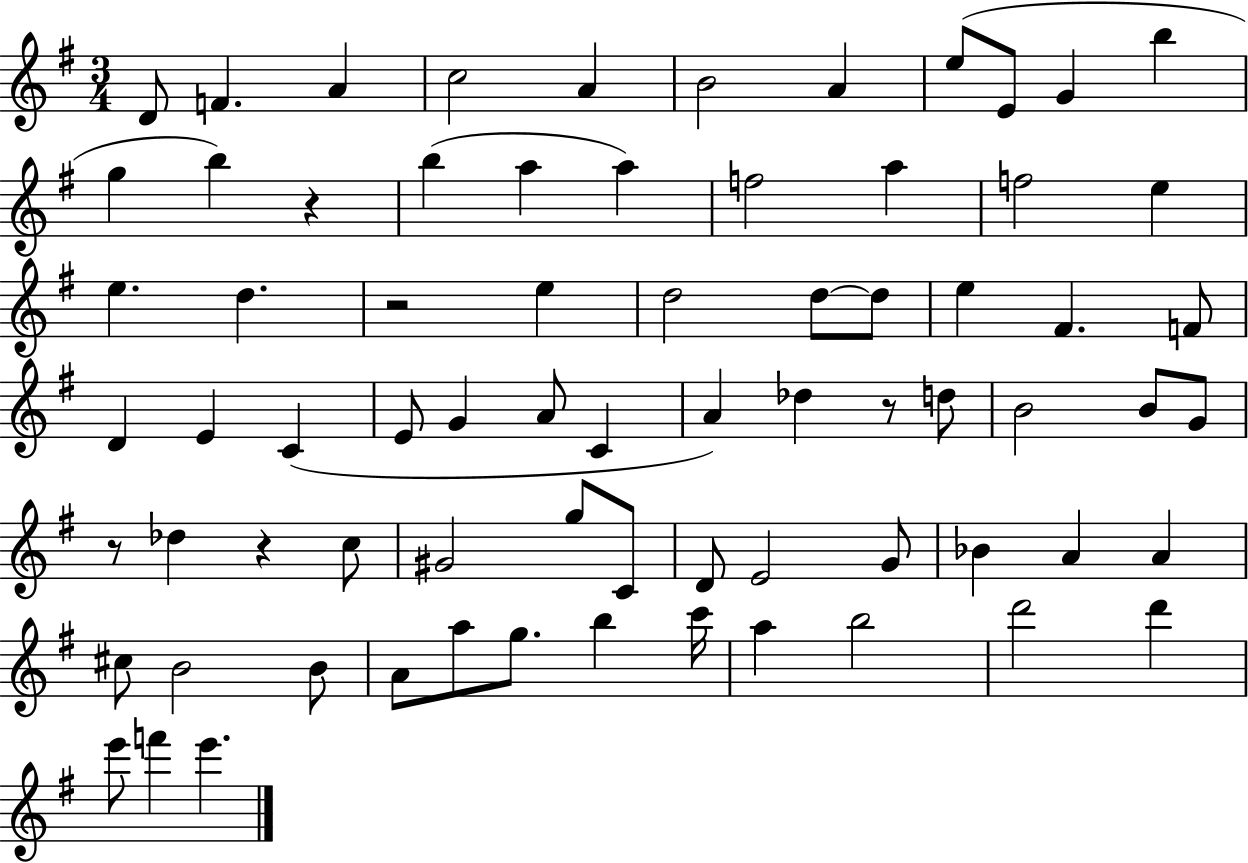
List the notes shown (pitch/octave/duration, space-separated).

D4/e F4/q. A4/q C5/h A4/q B4/h A4/q E5/e E4/e G4/q B5/q G5/q B5/q R/q B5/q A5/q A5/q F5/h A5/q F5/h E5/q E5/q. D5/q. R/h E5/q D5/h D5/e D5/e E5/q F#4/q. F4/e D4/q E4/q C4/q E4/e G4/q A4/e C4/q A4/q Db5/q R/e D5/e B4/h B4/e G4/e R/e Db5/q R/q C5/e G#4/h G5/e C4/e D4/e E4/h G4/e Bb4/q A4/q A4/q C#5/e B4/h B4/e A4/e A5/e G5/e. B5/q C6/s A5/q B5/h D6/h D6/q E6/e F6/q E6/q.